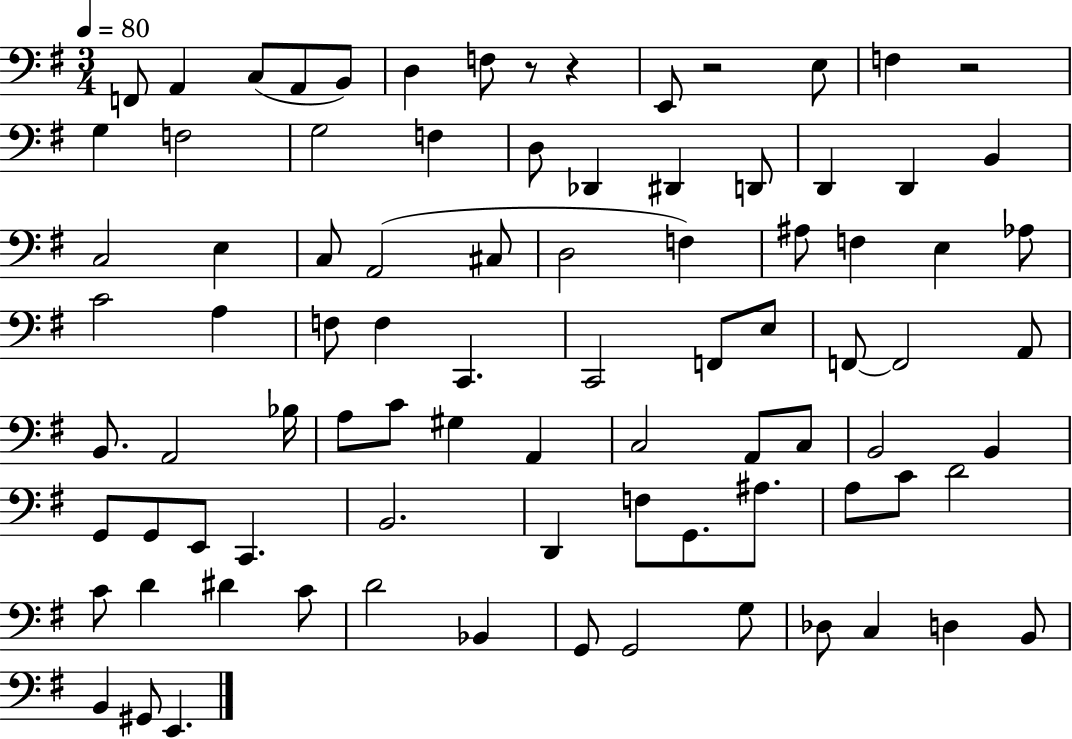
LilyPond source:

{
  \clef bass
  \numericTimeSignature
  \time 3/4
  \key g \major
  \tempo 4 = 80
  f,8 a,4 c8( a,8 b,8) | d4 f8 r8 r4 | e,8 r2 e8 | f4 r2 | \break g4 f2 | g2 f4 | d8 des,4 dis,4 d,8 | d,4 d,4 b,4 | \break c2 e4 | c8 a,2( cis8 | d2 f4) | ais8 f4 e4 aes8 | \break c'2 a4 | f8 f4 c,4. | c,2 f,8 e8 | f,8~ f,2 a,8 | \break b,8. a,2 bes16 | a8 c'8 gis4 a,4 | c2 a,8 c8 | b,2 b,4 | \break g,8 g,8 e,8 c,4. | b,2. | d,4 f8 g,8. ais8. | a8 c'8 d'2 | \break c'8 d'4 dis'4 c'8 | d'2 bes,4 | g,8 g,2 g8 | des8 c4 d4 b,8 | \break b,4 gis,8 e,4. | \bar "|."
}